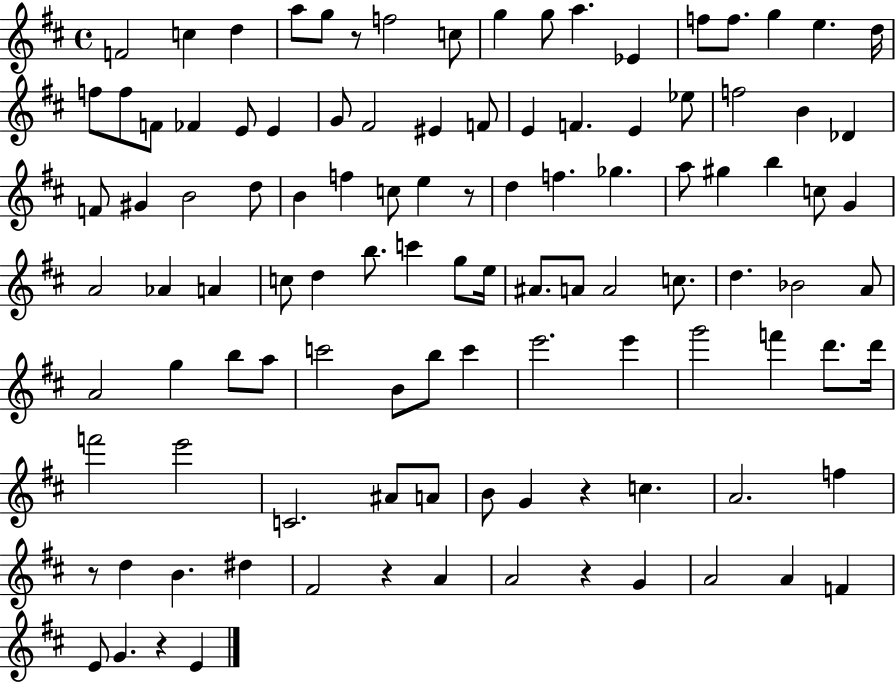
F4/h C5/q D5/q A5/e G5/e R/e F5/h C5/e G5/q G5/e A5/q. Eb4/q F5/e F5/e. G5/q E5/q. D5/s F5/e F5/e F4/e Fb4/q E4/e E4/q G4/e F#4/h E#4/q F4/e E4/q F4/q. E4/q Eb5/e F5/h B4/q Db4/q F4/e G#4/q B4/h D5/e B4/q F5/q C5/e E5/q R/e D5/q F5/q. Gb5/q. A5/e G#5/q B5/q C5/e G4/q A4/h Ab4/q A4/q C5/e D5/q B5/e. C6/q G5/e E5/s A#4/e. A4/e A4/h C5/e. D5/q. Bb4/h A4/e A4/h G5/q B5/e A5/e C6/h B4/e B5/e C6/q E6/h. E6/q G6/h F6/q D6/e. D6/s F6/h E6/h C4/h. A#4/e A4/e B4/e G4/q R/q C5/q. A4/h. F5/q R/e D5/q B4/q. D#5/q F#4/h R/q A4/q A4/h R/q G4/q A4/h A4/q F4/q E4/e G4/q. R/q E4/q